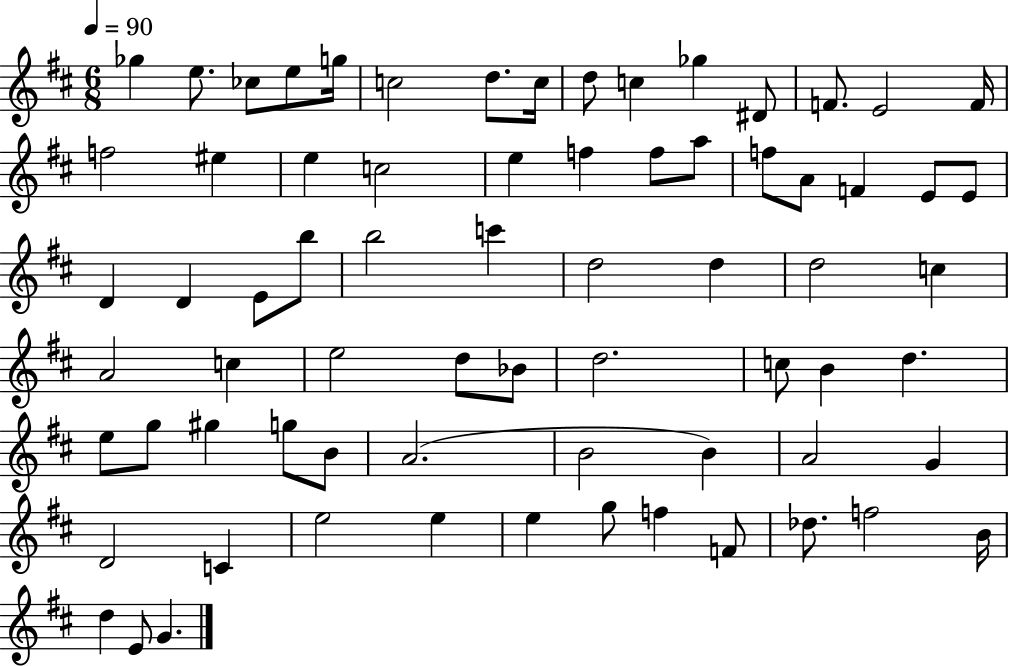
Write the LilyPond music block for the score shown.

{
  \clef treble
  \numericTimeSignature
  \time 6/8
  \key d \major
  \tempo 4 = 90
  ges''4 e''8. ces''8 e''8 g''16 | c''2 d''8. c''16 | d''8 c''4 ges''4 dis'8 | f'8. e'2 f'16 | \break f''2 eis''4 | e''4 c''2 | e''4 f''4 f''8 a''8 | f''8 a'8 f'4 e'8 e'8 | \break d'4 d'4 e'8 b''8 | b''2 c'''4 | d''2 d''4 | d''2 c''4 | \break a'2 c''4 | e''2 d''8 bes'8 | d''2. | c''8 b'4 d''4. | \break e''8 g''8 gis''4 g''8 b'8 | a'2.( | b'2 b'4) | a'2 g'4 | \break d'2 c'4 | e''2 e''4 | e''4 g''8 f''4 f'8 | des''8. f''2 b'16 | \break d''4 e'8 g'4. | \bar "|."
}